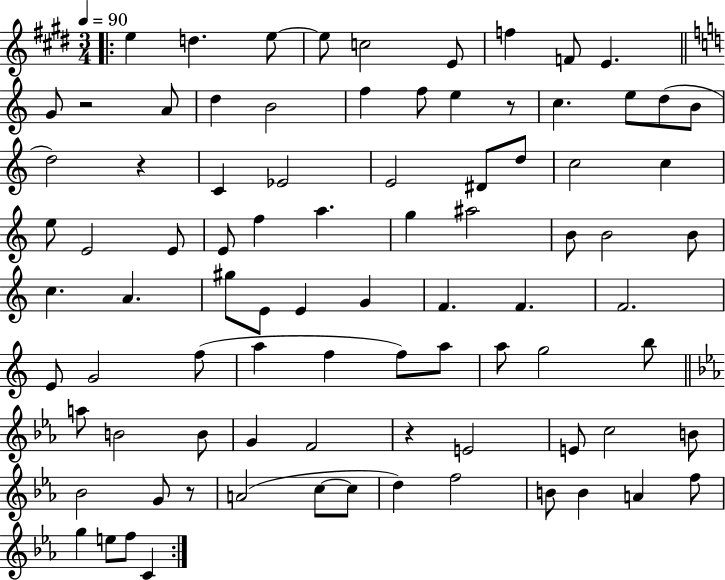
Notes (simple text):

E5/q D5/q. E5/e E5/e C5/h E4/e F5/q F4/e E4/q. G4/e R/h A4/e D5/q B4/h F5/q F5/e E5/q R/e C5/q. E5/e D5/e B4/e D5/h R/q C4/q Eb4/h E4/h D#4/e D5/e C5/h C5/q E5/e E4/h E4/e E4/e F5/q A5/q. G5/q A#5/h B4/e B4/h B4/e C5/q. A4/q. G#5/e E4/e E4/q G4/q F4/q. F4/q. F4/h. E4/e G4/h F5/e A5/q F5/q F5/e A5/e A5/e G5/h B5/e A5/e B4/h B4/e G4/q F4/h R/q E4/h E4/e C5/h B4/e Bb4/h G4/e R/e A4/h C5/e C5/e D5/q F5/h B4/e B4/q A4/q F5/e G5/q E5/e F5/e C4/q